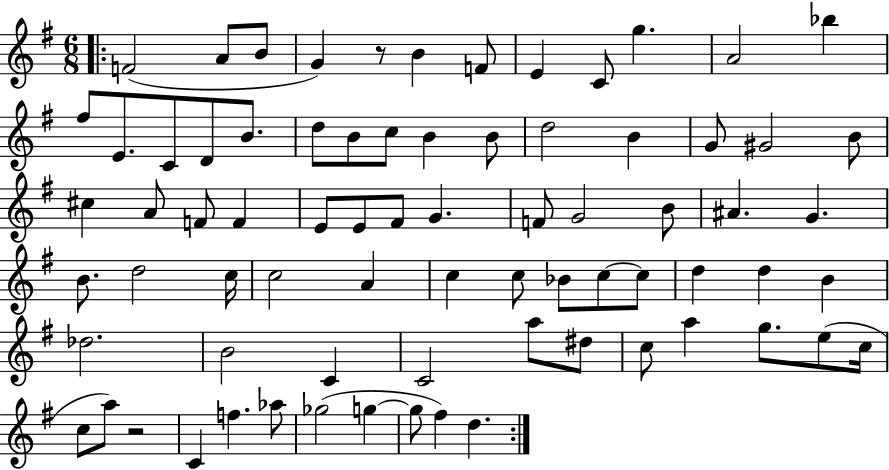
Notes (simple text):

F4/h A4/e B4/e G4/q R/e B4/q F4/e E4/q C4/e G5/q. A4/h Bb5/q F#5/e E4/e. C4/e D4/e B4/e. D5/e B4/e C5/e B4/q B4/e D5/h B4/q G4/e G#4/h B4/e C#5/q A4/e F4/e F4/q E4/e E4/e F#4/e G4/q. F4/e G4/h B4/e A#4/q. G4/q. B4/e. D5/h C5/s C5/h A4/q C5/q C5/e Bb4/e C5/e C5/e D5/q D5/q B4/q Db5/h. B4/h C4/q C4/h A5/e D#5/e C5/e A5/q G5/e. E5/e C5/s C5/e A5/e R/h C4/q F5/q. Ab5/e Gb5/h G5/q G5/e F#5/q D5/q.